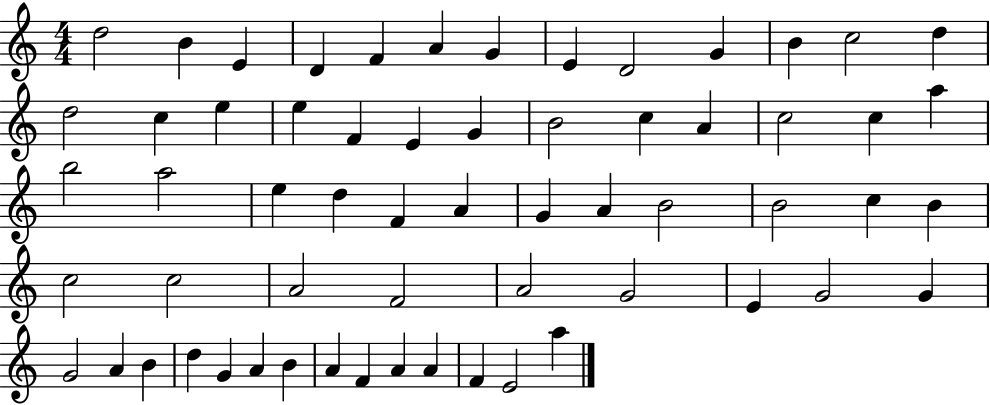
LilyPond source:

{
  \clef treble
  \numericTimeSignature
  \time 4/4
  \key c \major
  d''2 b'4 e'4 | d'4 f'4 a'4 g'4 | e'4 d'2 g'4 | b'4 c''2 d''4 | \break d''2 c''4 e''4 | e''4 f'4 e'4 g'4 | b'2 c''4 a'4 | c''2 c''4 a''4 | \break b''2 a''2 | e''4 d''4 f'4 a'4 | g'4 a'4 b'2 | b'2 c''4 b'4 | \break c''2 c''2 | a'2 f'2 | a'2 g'2 | e'4 g'2 g'4 | \break g'2 a'4 b'4 | d''4 g'4 a'4 b'4 | a'4 f'4 a'4 a'4 | f'4 e'2 a''4 | \break \bar "|."
}